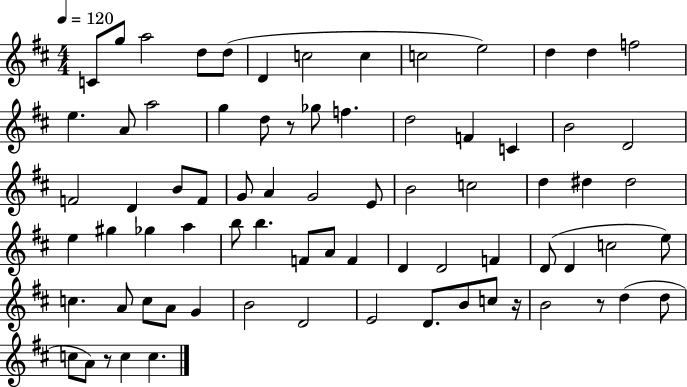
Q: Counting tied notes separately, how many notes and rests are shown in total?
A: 76